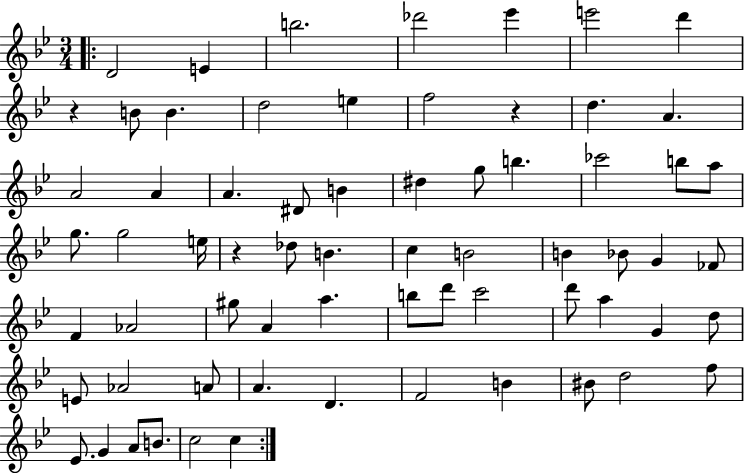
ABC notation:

X:1
T:
M:3/4
L:1/8
K:Bb
|: D4 =E2 | =b6 | _d'4 e'2 | =e'4 d'2 |
z2 =B =B3 | d4 =e2 | f4 z2 | d3 A3 |
A4 A2 | A3 ^D =B2 | ^d2 g =b3 | _c'4 =b a |
g3/2 g4 =e/2 | z2 _d =B3 | c2 =B4 | =B2 _B G2 _F |
F2 _A4 | ^g A2 a3 | =b d' c'4 | d' a2 G2 d |
=E _A4 =A | A3 D3 | F4 =B2 | ^B d4 f |
E3/2 G2 A =B3/2 | c4 c2 :|